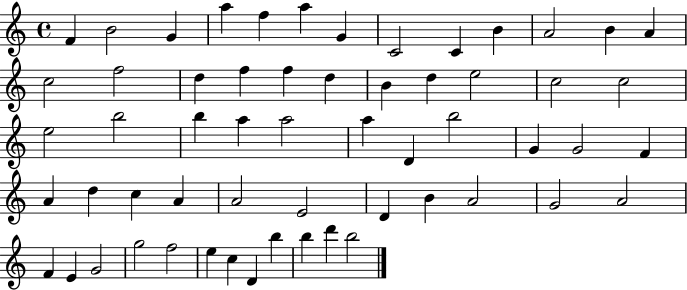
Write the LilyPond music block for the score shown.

{
  \clef treble
  \time 4/4
  \defaultTimeSignature
  \key c \major
  f'4 b'2 g'4 | a''4 f''4 a''4 g'4 | c'2 c'4 b'4 | a'2 b'4 a'4 | \break c''2 f''2 | d''4 f''4 f''4 d''4 | b'4 d''4 e''2 | c''2 c''2 | \break e''2 b''2 | b''4 a''4 a''2 | a''4 d'4 b''2 | g'4 g'2 f'4 | \break a'4 d''4 c''4 a'4 | a'2 e'2 | d'4 b'4 a'2 | g'2 a'2 | \break f'4 e'4 g'2 | g''2 f''2 | e''4 c''4 d'4 b''4 | b''4 d'''4 b''2 | \break \bar "|."
}